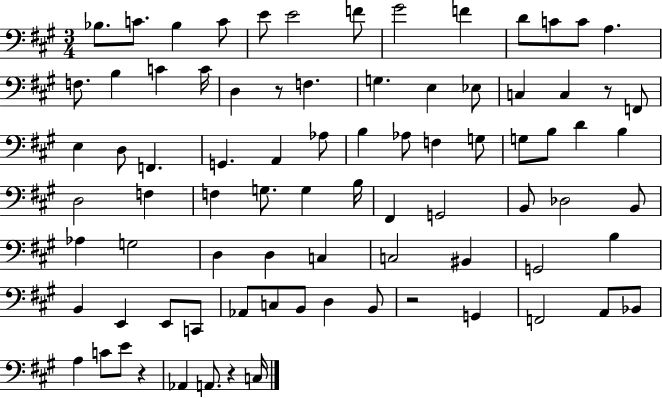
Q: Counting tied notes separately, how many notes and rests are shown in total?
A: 83